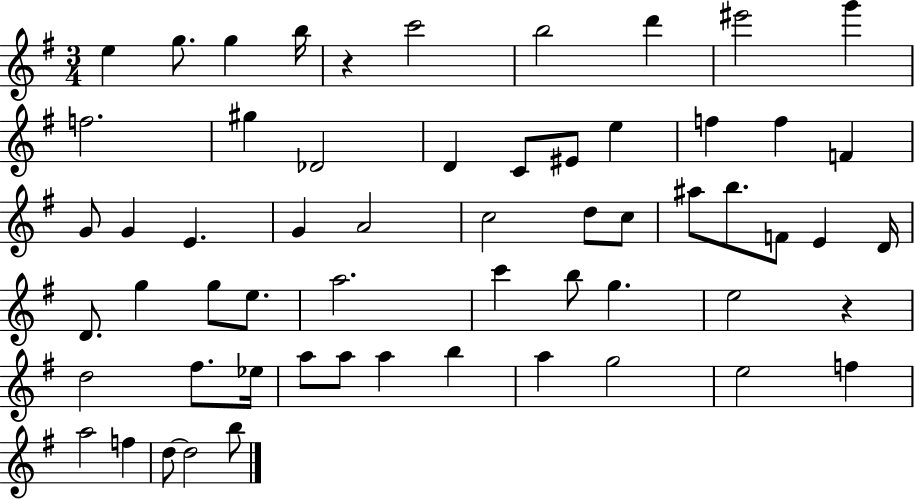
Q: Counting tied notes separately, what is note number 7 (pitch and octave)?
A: D6